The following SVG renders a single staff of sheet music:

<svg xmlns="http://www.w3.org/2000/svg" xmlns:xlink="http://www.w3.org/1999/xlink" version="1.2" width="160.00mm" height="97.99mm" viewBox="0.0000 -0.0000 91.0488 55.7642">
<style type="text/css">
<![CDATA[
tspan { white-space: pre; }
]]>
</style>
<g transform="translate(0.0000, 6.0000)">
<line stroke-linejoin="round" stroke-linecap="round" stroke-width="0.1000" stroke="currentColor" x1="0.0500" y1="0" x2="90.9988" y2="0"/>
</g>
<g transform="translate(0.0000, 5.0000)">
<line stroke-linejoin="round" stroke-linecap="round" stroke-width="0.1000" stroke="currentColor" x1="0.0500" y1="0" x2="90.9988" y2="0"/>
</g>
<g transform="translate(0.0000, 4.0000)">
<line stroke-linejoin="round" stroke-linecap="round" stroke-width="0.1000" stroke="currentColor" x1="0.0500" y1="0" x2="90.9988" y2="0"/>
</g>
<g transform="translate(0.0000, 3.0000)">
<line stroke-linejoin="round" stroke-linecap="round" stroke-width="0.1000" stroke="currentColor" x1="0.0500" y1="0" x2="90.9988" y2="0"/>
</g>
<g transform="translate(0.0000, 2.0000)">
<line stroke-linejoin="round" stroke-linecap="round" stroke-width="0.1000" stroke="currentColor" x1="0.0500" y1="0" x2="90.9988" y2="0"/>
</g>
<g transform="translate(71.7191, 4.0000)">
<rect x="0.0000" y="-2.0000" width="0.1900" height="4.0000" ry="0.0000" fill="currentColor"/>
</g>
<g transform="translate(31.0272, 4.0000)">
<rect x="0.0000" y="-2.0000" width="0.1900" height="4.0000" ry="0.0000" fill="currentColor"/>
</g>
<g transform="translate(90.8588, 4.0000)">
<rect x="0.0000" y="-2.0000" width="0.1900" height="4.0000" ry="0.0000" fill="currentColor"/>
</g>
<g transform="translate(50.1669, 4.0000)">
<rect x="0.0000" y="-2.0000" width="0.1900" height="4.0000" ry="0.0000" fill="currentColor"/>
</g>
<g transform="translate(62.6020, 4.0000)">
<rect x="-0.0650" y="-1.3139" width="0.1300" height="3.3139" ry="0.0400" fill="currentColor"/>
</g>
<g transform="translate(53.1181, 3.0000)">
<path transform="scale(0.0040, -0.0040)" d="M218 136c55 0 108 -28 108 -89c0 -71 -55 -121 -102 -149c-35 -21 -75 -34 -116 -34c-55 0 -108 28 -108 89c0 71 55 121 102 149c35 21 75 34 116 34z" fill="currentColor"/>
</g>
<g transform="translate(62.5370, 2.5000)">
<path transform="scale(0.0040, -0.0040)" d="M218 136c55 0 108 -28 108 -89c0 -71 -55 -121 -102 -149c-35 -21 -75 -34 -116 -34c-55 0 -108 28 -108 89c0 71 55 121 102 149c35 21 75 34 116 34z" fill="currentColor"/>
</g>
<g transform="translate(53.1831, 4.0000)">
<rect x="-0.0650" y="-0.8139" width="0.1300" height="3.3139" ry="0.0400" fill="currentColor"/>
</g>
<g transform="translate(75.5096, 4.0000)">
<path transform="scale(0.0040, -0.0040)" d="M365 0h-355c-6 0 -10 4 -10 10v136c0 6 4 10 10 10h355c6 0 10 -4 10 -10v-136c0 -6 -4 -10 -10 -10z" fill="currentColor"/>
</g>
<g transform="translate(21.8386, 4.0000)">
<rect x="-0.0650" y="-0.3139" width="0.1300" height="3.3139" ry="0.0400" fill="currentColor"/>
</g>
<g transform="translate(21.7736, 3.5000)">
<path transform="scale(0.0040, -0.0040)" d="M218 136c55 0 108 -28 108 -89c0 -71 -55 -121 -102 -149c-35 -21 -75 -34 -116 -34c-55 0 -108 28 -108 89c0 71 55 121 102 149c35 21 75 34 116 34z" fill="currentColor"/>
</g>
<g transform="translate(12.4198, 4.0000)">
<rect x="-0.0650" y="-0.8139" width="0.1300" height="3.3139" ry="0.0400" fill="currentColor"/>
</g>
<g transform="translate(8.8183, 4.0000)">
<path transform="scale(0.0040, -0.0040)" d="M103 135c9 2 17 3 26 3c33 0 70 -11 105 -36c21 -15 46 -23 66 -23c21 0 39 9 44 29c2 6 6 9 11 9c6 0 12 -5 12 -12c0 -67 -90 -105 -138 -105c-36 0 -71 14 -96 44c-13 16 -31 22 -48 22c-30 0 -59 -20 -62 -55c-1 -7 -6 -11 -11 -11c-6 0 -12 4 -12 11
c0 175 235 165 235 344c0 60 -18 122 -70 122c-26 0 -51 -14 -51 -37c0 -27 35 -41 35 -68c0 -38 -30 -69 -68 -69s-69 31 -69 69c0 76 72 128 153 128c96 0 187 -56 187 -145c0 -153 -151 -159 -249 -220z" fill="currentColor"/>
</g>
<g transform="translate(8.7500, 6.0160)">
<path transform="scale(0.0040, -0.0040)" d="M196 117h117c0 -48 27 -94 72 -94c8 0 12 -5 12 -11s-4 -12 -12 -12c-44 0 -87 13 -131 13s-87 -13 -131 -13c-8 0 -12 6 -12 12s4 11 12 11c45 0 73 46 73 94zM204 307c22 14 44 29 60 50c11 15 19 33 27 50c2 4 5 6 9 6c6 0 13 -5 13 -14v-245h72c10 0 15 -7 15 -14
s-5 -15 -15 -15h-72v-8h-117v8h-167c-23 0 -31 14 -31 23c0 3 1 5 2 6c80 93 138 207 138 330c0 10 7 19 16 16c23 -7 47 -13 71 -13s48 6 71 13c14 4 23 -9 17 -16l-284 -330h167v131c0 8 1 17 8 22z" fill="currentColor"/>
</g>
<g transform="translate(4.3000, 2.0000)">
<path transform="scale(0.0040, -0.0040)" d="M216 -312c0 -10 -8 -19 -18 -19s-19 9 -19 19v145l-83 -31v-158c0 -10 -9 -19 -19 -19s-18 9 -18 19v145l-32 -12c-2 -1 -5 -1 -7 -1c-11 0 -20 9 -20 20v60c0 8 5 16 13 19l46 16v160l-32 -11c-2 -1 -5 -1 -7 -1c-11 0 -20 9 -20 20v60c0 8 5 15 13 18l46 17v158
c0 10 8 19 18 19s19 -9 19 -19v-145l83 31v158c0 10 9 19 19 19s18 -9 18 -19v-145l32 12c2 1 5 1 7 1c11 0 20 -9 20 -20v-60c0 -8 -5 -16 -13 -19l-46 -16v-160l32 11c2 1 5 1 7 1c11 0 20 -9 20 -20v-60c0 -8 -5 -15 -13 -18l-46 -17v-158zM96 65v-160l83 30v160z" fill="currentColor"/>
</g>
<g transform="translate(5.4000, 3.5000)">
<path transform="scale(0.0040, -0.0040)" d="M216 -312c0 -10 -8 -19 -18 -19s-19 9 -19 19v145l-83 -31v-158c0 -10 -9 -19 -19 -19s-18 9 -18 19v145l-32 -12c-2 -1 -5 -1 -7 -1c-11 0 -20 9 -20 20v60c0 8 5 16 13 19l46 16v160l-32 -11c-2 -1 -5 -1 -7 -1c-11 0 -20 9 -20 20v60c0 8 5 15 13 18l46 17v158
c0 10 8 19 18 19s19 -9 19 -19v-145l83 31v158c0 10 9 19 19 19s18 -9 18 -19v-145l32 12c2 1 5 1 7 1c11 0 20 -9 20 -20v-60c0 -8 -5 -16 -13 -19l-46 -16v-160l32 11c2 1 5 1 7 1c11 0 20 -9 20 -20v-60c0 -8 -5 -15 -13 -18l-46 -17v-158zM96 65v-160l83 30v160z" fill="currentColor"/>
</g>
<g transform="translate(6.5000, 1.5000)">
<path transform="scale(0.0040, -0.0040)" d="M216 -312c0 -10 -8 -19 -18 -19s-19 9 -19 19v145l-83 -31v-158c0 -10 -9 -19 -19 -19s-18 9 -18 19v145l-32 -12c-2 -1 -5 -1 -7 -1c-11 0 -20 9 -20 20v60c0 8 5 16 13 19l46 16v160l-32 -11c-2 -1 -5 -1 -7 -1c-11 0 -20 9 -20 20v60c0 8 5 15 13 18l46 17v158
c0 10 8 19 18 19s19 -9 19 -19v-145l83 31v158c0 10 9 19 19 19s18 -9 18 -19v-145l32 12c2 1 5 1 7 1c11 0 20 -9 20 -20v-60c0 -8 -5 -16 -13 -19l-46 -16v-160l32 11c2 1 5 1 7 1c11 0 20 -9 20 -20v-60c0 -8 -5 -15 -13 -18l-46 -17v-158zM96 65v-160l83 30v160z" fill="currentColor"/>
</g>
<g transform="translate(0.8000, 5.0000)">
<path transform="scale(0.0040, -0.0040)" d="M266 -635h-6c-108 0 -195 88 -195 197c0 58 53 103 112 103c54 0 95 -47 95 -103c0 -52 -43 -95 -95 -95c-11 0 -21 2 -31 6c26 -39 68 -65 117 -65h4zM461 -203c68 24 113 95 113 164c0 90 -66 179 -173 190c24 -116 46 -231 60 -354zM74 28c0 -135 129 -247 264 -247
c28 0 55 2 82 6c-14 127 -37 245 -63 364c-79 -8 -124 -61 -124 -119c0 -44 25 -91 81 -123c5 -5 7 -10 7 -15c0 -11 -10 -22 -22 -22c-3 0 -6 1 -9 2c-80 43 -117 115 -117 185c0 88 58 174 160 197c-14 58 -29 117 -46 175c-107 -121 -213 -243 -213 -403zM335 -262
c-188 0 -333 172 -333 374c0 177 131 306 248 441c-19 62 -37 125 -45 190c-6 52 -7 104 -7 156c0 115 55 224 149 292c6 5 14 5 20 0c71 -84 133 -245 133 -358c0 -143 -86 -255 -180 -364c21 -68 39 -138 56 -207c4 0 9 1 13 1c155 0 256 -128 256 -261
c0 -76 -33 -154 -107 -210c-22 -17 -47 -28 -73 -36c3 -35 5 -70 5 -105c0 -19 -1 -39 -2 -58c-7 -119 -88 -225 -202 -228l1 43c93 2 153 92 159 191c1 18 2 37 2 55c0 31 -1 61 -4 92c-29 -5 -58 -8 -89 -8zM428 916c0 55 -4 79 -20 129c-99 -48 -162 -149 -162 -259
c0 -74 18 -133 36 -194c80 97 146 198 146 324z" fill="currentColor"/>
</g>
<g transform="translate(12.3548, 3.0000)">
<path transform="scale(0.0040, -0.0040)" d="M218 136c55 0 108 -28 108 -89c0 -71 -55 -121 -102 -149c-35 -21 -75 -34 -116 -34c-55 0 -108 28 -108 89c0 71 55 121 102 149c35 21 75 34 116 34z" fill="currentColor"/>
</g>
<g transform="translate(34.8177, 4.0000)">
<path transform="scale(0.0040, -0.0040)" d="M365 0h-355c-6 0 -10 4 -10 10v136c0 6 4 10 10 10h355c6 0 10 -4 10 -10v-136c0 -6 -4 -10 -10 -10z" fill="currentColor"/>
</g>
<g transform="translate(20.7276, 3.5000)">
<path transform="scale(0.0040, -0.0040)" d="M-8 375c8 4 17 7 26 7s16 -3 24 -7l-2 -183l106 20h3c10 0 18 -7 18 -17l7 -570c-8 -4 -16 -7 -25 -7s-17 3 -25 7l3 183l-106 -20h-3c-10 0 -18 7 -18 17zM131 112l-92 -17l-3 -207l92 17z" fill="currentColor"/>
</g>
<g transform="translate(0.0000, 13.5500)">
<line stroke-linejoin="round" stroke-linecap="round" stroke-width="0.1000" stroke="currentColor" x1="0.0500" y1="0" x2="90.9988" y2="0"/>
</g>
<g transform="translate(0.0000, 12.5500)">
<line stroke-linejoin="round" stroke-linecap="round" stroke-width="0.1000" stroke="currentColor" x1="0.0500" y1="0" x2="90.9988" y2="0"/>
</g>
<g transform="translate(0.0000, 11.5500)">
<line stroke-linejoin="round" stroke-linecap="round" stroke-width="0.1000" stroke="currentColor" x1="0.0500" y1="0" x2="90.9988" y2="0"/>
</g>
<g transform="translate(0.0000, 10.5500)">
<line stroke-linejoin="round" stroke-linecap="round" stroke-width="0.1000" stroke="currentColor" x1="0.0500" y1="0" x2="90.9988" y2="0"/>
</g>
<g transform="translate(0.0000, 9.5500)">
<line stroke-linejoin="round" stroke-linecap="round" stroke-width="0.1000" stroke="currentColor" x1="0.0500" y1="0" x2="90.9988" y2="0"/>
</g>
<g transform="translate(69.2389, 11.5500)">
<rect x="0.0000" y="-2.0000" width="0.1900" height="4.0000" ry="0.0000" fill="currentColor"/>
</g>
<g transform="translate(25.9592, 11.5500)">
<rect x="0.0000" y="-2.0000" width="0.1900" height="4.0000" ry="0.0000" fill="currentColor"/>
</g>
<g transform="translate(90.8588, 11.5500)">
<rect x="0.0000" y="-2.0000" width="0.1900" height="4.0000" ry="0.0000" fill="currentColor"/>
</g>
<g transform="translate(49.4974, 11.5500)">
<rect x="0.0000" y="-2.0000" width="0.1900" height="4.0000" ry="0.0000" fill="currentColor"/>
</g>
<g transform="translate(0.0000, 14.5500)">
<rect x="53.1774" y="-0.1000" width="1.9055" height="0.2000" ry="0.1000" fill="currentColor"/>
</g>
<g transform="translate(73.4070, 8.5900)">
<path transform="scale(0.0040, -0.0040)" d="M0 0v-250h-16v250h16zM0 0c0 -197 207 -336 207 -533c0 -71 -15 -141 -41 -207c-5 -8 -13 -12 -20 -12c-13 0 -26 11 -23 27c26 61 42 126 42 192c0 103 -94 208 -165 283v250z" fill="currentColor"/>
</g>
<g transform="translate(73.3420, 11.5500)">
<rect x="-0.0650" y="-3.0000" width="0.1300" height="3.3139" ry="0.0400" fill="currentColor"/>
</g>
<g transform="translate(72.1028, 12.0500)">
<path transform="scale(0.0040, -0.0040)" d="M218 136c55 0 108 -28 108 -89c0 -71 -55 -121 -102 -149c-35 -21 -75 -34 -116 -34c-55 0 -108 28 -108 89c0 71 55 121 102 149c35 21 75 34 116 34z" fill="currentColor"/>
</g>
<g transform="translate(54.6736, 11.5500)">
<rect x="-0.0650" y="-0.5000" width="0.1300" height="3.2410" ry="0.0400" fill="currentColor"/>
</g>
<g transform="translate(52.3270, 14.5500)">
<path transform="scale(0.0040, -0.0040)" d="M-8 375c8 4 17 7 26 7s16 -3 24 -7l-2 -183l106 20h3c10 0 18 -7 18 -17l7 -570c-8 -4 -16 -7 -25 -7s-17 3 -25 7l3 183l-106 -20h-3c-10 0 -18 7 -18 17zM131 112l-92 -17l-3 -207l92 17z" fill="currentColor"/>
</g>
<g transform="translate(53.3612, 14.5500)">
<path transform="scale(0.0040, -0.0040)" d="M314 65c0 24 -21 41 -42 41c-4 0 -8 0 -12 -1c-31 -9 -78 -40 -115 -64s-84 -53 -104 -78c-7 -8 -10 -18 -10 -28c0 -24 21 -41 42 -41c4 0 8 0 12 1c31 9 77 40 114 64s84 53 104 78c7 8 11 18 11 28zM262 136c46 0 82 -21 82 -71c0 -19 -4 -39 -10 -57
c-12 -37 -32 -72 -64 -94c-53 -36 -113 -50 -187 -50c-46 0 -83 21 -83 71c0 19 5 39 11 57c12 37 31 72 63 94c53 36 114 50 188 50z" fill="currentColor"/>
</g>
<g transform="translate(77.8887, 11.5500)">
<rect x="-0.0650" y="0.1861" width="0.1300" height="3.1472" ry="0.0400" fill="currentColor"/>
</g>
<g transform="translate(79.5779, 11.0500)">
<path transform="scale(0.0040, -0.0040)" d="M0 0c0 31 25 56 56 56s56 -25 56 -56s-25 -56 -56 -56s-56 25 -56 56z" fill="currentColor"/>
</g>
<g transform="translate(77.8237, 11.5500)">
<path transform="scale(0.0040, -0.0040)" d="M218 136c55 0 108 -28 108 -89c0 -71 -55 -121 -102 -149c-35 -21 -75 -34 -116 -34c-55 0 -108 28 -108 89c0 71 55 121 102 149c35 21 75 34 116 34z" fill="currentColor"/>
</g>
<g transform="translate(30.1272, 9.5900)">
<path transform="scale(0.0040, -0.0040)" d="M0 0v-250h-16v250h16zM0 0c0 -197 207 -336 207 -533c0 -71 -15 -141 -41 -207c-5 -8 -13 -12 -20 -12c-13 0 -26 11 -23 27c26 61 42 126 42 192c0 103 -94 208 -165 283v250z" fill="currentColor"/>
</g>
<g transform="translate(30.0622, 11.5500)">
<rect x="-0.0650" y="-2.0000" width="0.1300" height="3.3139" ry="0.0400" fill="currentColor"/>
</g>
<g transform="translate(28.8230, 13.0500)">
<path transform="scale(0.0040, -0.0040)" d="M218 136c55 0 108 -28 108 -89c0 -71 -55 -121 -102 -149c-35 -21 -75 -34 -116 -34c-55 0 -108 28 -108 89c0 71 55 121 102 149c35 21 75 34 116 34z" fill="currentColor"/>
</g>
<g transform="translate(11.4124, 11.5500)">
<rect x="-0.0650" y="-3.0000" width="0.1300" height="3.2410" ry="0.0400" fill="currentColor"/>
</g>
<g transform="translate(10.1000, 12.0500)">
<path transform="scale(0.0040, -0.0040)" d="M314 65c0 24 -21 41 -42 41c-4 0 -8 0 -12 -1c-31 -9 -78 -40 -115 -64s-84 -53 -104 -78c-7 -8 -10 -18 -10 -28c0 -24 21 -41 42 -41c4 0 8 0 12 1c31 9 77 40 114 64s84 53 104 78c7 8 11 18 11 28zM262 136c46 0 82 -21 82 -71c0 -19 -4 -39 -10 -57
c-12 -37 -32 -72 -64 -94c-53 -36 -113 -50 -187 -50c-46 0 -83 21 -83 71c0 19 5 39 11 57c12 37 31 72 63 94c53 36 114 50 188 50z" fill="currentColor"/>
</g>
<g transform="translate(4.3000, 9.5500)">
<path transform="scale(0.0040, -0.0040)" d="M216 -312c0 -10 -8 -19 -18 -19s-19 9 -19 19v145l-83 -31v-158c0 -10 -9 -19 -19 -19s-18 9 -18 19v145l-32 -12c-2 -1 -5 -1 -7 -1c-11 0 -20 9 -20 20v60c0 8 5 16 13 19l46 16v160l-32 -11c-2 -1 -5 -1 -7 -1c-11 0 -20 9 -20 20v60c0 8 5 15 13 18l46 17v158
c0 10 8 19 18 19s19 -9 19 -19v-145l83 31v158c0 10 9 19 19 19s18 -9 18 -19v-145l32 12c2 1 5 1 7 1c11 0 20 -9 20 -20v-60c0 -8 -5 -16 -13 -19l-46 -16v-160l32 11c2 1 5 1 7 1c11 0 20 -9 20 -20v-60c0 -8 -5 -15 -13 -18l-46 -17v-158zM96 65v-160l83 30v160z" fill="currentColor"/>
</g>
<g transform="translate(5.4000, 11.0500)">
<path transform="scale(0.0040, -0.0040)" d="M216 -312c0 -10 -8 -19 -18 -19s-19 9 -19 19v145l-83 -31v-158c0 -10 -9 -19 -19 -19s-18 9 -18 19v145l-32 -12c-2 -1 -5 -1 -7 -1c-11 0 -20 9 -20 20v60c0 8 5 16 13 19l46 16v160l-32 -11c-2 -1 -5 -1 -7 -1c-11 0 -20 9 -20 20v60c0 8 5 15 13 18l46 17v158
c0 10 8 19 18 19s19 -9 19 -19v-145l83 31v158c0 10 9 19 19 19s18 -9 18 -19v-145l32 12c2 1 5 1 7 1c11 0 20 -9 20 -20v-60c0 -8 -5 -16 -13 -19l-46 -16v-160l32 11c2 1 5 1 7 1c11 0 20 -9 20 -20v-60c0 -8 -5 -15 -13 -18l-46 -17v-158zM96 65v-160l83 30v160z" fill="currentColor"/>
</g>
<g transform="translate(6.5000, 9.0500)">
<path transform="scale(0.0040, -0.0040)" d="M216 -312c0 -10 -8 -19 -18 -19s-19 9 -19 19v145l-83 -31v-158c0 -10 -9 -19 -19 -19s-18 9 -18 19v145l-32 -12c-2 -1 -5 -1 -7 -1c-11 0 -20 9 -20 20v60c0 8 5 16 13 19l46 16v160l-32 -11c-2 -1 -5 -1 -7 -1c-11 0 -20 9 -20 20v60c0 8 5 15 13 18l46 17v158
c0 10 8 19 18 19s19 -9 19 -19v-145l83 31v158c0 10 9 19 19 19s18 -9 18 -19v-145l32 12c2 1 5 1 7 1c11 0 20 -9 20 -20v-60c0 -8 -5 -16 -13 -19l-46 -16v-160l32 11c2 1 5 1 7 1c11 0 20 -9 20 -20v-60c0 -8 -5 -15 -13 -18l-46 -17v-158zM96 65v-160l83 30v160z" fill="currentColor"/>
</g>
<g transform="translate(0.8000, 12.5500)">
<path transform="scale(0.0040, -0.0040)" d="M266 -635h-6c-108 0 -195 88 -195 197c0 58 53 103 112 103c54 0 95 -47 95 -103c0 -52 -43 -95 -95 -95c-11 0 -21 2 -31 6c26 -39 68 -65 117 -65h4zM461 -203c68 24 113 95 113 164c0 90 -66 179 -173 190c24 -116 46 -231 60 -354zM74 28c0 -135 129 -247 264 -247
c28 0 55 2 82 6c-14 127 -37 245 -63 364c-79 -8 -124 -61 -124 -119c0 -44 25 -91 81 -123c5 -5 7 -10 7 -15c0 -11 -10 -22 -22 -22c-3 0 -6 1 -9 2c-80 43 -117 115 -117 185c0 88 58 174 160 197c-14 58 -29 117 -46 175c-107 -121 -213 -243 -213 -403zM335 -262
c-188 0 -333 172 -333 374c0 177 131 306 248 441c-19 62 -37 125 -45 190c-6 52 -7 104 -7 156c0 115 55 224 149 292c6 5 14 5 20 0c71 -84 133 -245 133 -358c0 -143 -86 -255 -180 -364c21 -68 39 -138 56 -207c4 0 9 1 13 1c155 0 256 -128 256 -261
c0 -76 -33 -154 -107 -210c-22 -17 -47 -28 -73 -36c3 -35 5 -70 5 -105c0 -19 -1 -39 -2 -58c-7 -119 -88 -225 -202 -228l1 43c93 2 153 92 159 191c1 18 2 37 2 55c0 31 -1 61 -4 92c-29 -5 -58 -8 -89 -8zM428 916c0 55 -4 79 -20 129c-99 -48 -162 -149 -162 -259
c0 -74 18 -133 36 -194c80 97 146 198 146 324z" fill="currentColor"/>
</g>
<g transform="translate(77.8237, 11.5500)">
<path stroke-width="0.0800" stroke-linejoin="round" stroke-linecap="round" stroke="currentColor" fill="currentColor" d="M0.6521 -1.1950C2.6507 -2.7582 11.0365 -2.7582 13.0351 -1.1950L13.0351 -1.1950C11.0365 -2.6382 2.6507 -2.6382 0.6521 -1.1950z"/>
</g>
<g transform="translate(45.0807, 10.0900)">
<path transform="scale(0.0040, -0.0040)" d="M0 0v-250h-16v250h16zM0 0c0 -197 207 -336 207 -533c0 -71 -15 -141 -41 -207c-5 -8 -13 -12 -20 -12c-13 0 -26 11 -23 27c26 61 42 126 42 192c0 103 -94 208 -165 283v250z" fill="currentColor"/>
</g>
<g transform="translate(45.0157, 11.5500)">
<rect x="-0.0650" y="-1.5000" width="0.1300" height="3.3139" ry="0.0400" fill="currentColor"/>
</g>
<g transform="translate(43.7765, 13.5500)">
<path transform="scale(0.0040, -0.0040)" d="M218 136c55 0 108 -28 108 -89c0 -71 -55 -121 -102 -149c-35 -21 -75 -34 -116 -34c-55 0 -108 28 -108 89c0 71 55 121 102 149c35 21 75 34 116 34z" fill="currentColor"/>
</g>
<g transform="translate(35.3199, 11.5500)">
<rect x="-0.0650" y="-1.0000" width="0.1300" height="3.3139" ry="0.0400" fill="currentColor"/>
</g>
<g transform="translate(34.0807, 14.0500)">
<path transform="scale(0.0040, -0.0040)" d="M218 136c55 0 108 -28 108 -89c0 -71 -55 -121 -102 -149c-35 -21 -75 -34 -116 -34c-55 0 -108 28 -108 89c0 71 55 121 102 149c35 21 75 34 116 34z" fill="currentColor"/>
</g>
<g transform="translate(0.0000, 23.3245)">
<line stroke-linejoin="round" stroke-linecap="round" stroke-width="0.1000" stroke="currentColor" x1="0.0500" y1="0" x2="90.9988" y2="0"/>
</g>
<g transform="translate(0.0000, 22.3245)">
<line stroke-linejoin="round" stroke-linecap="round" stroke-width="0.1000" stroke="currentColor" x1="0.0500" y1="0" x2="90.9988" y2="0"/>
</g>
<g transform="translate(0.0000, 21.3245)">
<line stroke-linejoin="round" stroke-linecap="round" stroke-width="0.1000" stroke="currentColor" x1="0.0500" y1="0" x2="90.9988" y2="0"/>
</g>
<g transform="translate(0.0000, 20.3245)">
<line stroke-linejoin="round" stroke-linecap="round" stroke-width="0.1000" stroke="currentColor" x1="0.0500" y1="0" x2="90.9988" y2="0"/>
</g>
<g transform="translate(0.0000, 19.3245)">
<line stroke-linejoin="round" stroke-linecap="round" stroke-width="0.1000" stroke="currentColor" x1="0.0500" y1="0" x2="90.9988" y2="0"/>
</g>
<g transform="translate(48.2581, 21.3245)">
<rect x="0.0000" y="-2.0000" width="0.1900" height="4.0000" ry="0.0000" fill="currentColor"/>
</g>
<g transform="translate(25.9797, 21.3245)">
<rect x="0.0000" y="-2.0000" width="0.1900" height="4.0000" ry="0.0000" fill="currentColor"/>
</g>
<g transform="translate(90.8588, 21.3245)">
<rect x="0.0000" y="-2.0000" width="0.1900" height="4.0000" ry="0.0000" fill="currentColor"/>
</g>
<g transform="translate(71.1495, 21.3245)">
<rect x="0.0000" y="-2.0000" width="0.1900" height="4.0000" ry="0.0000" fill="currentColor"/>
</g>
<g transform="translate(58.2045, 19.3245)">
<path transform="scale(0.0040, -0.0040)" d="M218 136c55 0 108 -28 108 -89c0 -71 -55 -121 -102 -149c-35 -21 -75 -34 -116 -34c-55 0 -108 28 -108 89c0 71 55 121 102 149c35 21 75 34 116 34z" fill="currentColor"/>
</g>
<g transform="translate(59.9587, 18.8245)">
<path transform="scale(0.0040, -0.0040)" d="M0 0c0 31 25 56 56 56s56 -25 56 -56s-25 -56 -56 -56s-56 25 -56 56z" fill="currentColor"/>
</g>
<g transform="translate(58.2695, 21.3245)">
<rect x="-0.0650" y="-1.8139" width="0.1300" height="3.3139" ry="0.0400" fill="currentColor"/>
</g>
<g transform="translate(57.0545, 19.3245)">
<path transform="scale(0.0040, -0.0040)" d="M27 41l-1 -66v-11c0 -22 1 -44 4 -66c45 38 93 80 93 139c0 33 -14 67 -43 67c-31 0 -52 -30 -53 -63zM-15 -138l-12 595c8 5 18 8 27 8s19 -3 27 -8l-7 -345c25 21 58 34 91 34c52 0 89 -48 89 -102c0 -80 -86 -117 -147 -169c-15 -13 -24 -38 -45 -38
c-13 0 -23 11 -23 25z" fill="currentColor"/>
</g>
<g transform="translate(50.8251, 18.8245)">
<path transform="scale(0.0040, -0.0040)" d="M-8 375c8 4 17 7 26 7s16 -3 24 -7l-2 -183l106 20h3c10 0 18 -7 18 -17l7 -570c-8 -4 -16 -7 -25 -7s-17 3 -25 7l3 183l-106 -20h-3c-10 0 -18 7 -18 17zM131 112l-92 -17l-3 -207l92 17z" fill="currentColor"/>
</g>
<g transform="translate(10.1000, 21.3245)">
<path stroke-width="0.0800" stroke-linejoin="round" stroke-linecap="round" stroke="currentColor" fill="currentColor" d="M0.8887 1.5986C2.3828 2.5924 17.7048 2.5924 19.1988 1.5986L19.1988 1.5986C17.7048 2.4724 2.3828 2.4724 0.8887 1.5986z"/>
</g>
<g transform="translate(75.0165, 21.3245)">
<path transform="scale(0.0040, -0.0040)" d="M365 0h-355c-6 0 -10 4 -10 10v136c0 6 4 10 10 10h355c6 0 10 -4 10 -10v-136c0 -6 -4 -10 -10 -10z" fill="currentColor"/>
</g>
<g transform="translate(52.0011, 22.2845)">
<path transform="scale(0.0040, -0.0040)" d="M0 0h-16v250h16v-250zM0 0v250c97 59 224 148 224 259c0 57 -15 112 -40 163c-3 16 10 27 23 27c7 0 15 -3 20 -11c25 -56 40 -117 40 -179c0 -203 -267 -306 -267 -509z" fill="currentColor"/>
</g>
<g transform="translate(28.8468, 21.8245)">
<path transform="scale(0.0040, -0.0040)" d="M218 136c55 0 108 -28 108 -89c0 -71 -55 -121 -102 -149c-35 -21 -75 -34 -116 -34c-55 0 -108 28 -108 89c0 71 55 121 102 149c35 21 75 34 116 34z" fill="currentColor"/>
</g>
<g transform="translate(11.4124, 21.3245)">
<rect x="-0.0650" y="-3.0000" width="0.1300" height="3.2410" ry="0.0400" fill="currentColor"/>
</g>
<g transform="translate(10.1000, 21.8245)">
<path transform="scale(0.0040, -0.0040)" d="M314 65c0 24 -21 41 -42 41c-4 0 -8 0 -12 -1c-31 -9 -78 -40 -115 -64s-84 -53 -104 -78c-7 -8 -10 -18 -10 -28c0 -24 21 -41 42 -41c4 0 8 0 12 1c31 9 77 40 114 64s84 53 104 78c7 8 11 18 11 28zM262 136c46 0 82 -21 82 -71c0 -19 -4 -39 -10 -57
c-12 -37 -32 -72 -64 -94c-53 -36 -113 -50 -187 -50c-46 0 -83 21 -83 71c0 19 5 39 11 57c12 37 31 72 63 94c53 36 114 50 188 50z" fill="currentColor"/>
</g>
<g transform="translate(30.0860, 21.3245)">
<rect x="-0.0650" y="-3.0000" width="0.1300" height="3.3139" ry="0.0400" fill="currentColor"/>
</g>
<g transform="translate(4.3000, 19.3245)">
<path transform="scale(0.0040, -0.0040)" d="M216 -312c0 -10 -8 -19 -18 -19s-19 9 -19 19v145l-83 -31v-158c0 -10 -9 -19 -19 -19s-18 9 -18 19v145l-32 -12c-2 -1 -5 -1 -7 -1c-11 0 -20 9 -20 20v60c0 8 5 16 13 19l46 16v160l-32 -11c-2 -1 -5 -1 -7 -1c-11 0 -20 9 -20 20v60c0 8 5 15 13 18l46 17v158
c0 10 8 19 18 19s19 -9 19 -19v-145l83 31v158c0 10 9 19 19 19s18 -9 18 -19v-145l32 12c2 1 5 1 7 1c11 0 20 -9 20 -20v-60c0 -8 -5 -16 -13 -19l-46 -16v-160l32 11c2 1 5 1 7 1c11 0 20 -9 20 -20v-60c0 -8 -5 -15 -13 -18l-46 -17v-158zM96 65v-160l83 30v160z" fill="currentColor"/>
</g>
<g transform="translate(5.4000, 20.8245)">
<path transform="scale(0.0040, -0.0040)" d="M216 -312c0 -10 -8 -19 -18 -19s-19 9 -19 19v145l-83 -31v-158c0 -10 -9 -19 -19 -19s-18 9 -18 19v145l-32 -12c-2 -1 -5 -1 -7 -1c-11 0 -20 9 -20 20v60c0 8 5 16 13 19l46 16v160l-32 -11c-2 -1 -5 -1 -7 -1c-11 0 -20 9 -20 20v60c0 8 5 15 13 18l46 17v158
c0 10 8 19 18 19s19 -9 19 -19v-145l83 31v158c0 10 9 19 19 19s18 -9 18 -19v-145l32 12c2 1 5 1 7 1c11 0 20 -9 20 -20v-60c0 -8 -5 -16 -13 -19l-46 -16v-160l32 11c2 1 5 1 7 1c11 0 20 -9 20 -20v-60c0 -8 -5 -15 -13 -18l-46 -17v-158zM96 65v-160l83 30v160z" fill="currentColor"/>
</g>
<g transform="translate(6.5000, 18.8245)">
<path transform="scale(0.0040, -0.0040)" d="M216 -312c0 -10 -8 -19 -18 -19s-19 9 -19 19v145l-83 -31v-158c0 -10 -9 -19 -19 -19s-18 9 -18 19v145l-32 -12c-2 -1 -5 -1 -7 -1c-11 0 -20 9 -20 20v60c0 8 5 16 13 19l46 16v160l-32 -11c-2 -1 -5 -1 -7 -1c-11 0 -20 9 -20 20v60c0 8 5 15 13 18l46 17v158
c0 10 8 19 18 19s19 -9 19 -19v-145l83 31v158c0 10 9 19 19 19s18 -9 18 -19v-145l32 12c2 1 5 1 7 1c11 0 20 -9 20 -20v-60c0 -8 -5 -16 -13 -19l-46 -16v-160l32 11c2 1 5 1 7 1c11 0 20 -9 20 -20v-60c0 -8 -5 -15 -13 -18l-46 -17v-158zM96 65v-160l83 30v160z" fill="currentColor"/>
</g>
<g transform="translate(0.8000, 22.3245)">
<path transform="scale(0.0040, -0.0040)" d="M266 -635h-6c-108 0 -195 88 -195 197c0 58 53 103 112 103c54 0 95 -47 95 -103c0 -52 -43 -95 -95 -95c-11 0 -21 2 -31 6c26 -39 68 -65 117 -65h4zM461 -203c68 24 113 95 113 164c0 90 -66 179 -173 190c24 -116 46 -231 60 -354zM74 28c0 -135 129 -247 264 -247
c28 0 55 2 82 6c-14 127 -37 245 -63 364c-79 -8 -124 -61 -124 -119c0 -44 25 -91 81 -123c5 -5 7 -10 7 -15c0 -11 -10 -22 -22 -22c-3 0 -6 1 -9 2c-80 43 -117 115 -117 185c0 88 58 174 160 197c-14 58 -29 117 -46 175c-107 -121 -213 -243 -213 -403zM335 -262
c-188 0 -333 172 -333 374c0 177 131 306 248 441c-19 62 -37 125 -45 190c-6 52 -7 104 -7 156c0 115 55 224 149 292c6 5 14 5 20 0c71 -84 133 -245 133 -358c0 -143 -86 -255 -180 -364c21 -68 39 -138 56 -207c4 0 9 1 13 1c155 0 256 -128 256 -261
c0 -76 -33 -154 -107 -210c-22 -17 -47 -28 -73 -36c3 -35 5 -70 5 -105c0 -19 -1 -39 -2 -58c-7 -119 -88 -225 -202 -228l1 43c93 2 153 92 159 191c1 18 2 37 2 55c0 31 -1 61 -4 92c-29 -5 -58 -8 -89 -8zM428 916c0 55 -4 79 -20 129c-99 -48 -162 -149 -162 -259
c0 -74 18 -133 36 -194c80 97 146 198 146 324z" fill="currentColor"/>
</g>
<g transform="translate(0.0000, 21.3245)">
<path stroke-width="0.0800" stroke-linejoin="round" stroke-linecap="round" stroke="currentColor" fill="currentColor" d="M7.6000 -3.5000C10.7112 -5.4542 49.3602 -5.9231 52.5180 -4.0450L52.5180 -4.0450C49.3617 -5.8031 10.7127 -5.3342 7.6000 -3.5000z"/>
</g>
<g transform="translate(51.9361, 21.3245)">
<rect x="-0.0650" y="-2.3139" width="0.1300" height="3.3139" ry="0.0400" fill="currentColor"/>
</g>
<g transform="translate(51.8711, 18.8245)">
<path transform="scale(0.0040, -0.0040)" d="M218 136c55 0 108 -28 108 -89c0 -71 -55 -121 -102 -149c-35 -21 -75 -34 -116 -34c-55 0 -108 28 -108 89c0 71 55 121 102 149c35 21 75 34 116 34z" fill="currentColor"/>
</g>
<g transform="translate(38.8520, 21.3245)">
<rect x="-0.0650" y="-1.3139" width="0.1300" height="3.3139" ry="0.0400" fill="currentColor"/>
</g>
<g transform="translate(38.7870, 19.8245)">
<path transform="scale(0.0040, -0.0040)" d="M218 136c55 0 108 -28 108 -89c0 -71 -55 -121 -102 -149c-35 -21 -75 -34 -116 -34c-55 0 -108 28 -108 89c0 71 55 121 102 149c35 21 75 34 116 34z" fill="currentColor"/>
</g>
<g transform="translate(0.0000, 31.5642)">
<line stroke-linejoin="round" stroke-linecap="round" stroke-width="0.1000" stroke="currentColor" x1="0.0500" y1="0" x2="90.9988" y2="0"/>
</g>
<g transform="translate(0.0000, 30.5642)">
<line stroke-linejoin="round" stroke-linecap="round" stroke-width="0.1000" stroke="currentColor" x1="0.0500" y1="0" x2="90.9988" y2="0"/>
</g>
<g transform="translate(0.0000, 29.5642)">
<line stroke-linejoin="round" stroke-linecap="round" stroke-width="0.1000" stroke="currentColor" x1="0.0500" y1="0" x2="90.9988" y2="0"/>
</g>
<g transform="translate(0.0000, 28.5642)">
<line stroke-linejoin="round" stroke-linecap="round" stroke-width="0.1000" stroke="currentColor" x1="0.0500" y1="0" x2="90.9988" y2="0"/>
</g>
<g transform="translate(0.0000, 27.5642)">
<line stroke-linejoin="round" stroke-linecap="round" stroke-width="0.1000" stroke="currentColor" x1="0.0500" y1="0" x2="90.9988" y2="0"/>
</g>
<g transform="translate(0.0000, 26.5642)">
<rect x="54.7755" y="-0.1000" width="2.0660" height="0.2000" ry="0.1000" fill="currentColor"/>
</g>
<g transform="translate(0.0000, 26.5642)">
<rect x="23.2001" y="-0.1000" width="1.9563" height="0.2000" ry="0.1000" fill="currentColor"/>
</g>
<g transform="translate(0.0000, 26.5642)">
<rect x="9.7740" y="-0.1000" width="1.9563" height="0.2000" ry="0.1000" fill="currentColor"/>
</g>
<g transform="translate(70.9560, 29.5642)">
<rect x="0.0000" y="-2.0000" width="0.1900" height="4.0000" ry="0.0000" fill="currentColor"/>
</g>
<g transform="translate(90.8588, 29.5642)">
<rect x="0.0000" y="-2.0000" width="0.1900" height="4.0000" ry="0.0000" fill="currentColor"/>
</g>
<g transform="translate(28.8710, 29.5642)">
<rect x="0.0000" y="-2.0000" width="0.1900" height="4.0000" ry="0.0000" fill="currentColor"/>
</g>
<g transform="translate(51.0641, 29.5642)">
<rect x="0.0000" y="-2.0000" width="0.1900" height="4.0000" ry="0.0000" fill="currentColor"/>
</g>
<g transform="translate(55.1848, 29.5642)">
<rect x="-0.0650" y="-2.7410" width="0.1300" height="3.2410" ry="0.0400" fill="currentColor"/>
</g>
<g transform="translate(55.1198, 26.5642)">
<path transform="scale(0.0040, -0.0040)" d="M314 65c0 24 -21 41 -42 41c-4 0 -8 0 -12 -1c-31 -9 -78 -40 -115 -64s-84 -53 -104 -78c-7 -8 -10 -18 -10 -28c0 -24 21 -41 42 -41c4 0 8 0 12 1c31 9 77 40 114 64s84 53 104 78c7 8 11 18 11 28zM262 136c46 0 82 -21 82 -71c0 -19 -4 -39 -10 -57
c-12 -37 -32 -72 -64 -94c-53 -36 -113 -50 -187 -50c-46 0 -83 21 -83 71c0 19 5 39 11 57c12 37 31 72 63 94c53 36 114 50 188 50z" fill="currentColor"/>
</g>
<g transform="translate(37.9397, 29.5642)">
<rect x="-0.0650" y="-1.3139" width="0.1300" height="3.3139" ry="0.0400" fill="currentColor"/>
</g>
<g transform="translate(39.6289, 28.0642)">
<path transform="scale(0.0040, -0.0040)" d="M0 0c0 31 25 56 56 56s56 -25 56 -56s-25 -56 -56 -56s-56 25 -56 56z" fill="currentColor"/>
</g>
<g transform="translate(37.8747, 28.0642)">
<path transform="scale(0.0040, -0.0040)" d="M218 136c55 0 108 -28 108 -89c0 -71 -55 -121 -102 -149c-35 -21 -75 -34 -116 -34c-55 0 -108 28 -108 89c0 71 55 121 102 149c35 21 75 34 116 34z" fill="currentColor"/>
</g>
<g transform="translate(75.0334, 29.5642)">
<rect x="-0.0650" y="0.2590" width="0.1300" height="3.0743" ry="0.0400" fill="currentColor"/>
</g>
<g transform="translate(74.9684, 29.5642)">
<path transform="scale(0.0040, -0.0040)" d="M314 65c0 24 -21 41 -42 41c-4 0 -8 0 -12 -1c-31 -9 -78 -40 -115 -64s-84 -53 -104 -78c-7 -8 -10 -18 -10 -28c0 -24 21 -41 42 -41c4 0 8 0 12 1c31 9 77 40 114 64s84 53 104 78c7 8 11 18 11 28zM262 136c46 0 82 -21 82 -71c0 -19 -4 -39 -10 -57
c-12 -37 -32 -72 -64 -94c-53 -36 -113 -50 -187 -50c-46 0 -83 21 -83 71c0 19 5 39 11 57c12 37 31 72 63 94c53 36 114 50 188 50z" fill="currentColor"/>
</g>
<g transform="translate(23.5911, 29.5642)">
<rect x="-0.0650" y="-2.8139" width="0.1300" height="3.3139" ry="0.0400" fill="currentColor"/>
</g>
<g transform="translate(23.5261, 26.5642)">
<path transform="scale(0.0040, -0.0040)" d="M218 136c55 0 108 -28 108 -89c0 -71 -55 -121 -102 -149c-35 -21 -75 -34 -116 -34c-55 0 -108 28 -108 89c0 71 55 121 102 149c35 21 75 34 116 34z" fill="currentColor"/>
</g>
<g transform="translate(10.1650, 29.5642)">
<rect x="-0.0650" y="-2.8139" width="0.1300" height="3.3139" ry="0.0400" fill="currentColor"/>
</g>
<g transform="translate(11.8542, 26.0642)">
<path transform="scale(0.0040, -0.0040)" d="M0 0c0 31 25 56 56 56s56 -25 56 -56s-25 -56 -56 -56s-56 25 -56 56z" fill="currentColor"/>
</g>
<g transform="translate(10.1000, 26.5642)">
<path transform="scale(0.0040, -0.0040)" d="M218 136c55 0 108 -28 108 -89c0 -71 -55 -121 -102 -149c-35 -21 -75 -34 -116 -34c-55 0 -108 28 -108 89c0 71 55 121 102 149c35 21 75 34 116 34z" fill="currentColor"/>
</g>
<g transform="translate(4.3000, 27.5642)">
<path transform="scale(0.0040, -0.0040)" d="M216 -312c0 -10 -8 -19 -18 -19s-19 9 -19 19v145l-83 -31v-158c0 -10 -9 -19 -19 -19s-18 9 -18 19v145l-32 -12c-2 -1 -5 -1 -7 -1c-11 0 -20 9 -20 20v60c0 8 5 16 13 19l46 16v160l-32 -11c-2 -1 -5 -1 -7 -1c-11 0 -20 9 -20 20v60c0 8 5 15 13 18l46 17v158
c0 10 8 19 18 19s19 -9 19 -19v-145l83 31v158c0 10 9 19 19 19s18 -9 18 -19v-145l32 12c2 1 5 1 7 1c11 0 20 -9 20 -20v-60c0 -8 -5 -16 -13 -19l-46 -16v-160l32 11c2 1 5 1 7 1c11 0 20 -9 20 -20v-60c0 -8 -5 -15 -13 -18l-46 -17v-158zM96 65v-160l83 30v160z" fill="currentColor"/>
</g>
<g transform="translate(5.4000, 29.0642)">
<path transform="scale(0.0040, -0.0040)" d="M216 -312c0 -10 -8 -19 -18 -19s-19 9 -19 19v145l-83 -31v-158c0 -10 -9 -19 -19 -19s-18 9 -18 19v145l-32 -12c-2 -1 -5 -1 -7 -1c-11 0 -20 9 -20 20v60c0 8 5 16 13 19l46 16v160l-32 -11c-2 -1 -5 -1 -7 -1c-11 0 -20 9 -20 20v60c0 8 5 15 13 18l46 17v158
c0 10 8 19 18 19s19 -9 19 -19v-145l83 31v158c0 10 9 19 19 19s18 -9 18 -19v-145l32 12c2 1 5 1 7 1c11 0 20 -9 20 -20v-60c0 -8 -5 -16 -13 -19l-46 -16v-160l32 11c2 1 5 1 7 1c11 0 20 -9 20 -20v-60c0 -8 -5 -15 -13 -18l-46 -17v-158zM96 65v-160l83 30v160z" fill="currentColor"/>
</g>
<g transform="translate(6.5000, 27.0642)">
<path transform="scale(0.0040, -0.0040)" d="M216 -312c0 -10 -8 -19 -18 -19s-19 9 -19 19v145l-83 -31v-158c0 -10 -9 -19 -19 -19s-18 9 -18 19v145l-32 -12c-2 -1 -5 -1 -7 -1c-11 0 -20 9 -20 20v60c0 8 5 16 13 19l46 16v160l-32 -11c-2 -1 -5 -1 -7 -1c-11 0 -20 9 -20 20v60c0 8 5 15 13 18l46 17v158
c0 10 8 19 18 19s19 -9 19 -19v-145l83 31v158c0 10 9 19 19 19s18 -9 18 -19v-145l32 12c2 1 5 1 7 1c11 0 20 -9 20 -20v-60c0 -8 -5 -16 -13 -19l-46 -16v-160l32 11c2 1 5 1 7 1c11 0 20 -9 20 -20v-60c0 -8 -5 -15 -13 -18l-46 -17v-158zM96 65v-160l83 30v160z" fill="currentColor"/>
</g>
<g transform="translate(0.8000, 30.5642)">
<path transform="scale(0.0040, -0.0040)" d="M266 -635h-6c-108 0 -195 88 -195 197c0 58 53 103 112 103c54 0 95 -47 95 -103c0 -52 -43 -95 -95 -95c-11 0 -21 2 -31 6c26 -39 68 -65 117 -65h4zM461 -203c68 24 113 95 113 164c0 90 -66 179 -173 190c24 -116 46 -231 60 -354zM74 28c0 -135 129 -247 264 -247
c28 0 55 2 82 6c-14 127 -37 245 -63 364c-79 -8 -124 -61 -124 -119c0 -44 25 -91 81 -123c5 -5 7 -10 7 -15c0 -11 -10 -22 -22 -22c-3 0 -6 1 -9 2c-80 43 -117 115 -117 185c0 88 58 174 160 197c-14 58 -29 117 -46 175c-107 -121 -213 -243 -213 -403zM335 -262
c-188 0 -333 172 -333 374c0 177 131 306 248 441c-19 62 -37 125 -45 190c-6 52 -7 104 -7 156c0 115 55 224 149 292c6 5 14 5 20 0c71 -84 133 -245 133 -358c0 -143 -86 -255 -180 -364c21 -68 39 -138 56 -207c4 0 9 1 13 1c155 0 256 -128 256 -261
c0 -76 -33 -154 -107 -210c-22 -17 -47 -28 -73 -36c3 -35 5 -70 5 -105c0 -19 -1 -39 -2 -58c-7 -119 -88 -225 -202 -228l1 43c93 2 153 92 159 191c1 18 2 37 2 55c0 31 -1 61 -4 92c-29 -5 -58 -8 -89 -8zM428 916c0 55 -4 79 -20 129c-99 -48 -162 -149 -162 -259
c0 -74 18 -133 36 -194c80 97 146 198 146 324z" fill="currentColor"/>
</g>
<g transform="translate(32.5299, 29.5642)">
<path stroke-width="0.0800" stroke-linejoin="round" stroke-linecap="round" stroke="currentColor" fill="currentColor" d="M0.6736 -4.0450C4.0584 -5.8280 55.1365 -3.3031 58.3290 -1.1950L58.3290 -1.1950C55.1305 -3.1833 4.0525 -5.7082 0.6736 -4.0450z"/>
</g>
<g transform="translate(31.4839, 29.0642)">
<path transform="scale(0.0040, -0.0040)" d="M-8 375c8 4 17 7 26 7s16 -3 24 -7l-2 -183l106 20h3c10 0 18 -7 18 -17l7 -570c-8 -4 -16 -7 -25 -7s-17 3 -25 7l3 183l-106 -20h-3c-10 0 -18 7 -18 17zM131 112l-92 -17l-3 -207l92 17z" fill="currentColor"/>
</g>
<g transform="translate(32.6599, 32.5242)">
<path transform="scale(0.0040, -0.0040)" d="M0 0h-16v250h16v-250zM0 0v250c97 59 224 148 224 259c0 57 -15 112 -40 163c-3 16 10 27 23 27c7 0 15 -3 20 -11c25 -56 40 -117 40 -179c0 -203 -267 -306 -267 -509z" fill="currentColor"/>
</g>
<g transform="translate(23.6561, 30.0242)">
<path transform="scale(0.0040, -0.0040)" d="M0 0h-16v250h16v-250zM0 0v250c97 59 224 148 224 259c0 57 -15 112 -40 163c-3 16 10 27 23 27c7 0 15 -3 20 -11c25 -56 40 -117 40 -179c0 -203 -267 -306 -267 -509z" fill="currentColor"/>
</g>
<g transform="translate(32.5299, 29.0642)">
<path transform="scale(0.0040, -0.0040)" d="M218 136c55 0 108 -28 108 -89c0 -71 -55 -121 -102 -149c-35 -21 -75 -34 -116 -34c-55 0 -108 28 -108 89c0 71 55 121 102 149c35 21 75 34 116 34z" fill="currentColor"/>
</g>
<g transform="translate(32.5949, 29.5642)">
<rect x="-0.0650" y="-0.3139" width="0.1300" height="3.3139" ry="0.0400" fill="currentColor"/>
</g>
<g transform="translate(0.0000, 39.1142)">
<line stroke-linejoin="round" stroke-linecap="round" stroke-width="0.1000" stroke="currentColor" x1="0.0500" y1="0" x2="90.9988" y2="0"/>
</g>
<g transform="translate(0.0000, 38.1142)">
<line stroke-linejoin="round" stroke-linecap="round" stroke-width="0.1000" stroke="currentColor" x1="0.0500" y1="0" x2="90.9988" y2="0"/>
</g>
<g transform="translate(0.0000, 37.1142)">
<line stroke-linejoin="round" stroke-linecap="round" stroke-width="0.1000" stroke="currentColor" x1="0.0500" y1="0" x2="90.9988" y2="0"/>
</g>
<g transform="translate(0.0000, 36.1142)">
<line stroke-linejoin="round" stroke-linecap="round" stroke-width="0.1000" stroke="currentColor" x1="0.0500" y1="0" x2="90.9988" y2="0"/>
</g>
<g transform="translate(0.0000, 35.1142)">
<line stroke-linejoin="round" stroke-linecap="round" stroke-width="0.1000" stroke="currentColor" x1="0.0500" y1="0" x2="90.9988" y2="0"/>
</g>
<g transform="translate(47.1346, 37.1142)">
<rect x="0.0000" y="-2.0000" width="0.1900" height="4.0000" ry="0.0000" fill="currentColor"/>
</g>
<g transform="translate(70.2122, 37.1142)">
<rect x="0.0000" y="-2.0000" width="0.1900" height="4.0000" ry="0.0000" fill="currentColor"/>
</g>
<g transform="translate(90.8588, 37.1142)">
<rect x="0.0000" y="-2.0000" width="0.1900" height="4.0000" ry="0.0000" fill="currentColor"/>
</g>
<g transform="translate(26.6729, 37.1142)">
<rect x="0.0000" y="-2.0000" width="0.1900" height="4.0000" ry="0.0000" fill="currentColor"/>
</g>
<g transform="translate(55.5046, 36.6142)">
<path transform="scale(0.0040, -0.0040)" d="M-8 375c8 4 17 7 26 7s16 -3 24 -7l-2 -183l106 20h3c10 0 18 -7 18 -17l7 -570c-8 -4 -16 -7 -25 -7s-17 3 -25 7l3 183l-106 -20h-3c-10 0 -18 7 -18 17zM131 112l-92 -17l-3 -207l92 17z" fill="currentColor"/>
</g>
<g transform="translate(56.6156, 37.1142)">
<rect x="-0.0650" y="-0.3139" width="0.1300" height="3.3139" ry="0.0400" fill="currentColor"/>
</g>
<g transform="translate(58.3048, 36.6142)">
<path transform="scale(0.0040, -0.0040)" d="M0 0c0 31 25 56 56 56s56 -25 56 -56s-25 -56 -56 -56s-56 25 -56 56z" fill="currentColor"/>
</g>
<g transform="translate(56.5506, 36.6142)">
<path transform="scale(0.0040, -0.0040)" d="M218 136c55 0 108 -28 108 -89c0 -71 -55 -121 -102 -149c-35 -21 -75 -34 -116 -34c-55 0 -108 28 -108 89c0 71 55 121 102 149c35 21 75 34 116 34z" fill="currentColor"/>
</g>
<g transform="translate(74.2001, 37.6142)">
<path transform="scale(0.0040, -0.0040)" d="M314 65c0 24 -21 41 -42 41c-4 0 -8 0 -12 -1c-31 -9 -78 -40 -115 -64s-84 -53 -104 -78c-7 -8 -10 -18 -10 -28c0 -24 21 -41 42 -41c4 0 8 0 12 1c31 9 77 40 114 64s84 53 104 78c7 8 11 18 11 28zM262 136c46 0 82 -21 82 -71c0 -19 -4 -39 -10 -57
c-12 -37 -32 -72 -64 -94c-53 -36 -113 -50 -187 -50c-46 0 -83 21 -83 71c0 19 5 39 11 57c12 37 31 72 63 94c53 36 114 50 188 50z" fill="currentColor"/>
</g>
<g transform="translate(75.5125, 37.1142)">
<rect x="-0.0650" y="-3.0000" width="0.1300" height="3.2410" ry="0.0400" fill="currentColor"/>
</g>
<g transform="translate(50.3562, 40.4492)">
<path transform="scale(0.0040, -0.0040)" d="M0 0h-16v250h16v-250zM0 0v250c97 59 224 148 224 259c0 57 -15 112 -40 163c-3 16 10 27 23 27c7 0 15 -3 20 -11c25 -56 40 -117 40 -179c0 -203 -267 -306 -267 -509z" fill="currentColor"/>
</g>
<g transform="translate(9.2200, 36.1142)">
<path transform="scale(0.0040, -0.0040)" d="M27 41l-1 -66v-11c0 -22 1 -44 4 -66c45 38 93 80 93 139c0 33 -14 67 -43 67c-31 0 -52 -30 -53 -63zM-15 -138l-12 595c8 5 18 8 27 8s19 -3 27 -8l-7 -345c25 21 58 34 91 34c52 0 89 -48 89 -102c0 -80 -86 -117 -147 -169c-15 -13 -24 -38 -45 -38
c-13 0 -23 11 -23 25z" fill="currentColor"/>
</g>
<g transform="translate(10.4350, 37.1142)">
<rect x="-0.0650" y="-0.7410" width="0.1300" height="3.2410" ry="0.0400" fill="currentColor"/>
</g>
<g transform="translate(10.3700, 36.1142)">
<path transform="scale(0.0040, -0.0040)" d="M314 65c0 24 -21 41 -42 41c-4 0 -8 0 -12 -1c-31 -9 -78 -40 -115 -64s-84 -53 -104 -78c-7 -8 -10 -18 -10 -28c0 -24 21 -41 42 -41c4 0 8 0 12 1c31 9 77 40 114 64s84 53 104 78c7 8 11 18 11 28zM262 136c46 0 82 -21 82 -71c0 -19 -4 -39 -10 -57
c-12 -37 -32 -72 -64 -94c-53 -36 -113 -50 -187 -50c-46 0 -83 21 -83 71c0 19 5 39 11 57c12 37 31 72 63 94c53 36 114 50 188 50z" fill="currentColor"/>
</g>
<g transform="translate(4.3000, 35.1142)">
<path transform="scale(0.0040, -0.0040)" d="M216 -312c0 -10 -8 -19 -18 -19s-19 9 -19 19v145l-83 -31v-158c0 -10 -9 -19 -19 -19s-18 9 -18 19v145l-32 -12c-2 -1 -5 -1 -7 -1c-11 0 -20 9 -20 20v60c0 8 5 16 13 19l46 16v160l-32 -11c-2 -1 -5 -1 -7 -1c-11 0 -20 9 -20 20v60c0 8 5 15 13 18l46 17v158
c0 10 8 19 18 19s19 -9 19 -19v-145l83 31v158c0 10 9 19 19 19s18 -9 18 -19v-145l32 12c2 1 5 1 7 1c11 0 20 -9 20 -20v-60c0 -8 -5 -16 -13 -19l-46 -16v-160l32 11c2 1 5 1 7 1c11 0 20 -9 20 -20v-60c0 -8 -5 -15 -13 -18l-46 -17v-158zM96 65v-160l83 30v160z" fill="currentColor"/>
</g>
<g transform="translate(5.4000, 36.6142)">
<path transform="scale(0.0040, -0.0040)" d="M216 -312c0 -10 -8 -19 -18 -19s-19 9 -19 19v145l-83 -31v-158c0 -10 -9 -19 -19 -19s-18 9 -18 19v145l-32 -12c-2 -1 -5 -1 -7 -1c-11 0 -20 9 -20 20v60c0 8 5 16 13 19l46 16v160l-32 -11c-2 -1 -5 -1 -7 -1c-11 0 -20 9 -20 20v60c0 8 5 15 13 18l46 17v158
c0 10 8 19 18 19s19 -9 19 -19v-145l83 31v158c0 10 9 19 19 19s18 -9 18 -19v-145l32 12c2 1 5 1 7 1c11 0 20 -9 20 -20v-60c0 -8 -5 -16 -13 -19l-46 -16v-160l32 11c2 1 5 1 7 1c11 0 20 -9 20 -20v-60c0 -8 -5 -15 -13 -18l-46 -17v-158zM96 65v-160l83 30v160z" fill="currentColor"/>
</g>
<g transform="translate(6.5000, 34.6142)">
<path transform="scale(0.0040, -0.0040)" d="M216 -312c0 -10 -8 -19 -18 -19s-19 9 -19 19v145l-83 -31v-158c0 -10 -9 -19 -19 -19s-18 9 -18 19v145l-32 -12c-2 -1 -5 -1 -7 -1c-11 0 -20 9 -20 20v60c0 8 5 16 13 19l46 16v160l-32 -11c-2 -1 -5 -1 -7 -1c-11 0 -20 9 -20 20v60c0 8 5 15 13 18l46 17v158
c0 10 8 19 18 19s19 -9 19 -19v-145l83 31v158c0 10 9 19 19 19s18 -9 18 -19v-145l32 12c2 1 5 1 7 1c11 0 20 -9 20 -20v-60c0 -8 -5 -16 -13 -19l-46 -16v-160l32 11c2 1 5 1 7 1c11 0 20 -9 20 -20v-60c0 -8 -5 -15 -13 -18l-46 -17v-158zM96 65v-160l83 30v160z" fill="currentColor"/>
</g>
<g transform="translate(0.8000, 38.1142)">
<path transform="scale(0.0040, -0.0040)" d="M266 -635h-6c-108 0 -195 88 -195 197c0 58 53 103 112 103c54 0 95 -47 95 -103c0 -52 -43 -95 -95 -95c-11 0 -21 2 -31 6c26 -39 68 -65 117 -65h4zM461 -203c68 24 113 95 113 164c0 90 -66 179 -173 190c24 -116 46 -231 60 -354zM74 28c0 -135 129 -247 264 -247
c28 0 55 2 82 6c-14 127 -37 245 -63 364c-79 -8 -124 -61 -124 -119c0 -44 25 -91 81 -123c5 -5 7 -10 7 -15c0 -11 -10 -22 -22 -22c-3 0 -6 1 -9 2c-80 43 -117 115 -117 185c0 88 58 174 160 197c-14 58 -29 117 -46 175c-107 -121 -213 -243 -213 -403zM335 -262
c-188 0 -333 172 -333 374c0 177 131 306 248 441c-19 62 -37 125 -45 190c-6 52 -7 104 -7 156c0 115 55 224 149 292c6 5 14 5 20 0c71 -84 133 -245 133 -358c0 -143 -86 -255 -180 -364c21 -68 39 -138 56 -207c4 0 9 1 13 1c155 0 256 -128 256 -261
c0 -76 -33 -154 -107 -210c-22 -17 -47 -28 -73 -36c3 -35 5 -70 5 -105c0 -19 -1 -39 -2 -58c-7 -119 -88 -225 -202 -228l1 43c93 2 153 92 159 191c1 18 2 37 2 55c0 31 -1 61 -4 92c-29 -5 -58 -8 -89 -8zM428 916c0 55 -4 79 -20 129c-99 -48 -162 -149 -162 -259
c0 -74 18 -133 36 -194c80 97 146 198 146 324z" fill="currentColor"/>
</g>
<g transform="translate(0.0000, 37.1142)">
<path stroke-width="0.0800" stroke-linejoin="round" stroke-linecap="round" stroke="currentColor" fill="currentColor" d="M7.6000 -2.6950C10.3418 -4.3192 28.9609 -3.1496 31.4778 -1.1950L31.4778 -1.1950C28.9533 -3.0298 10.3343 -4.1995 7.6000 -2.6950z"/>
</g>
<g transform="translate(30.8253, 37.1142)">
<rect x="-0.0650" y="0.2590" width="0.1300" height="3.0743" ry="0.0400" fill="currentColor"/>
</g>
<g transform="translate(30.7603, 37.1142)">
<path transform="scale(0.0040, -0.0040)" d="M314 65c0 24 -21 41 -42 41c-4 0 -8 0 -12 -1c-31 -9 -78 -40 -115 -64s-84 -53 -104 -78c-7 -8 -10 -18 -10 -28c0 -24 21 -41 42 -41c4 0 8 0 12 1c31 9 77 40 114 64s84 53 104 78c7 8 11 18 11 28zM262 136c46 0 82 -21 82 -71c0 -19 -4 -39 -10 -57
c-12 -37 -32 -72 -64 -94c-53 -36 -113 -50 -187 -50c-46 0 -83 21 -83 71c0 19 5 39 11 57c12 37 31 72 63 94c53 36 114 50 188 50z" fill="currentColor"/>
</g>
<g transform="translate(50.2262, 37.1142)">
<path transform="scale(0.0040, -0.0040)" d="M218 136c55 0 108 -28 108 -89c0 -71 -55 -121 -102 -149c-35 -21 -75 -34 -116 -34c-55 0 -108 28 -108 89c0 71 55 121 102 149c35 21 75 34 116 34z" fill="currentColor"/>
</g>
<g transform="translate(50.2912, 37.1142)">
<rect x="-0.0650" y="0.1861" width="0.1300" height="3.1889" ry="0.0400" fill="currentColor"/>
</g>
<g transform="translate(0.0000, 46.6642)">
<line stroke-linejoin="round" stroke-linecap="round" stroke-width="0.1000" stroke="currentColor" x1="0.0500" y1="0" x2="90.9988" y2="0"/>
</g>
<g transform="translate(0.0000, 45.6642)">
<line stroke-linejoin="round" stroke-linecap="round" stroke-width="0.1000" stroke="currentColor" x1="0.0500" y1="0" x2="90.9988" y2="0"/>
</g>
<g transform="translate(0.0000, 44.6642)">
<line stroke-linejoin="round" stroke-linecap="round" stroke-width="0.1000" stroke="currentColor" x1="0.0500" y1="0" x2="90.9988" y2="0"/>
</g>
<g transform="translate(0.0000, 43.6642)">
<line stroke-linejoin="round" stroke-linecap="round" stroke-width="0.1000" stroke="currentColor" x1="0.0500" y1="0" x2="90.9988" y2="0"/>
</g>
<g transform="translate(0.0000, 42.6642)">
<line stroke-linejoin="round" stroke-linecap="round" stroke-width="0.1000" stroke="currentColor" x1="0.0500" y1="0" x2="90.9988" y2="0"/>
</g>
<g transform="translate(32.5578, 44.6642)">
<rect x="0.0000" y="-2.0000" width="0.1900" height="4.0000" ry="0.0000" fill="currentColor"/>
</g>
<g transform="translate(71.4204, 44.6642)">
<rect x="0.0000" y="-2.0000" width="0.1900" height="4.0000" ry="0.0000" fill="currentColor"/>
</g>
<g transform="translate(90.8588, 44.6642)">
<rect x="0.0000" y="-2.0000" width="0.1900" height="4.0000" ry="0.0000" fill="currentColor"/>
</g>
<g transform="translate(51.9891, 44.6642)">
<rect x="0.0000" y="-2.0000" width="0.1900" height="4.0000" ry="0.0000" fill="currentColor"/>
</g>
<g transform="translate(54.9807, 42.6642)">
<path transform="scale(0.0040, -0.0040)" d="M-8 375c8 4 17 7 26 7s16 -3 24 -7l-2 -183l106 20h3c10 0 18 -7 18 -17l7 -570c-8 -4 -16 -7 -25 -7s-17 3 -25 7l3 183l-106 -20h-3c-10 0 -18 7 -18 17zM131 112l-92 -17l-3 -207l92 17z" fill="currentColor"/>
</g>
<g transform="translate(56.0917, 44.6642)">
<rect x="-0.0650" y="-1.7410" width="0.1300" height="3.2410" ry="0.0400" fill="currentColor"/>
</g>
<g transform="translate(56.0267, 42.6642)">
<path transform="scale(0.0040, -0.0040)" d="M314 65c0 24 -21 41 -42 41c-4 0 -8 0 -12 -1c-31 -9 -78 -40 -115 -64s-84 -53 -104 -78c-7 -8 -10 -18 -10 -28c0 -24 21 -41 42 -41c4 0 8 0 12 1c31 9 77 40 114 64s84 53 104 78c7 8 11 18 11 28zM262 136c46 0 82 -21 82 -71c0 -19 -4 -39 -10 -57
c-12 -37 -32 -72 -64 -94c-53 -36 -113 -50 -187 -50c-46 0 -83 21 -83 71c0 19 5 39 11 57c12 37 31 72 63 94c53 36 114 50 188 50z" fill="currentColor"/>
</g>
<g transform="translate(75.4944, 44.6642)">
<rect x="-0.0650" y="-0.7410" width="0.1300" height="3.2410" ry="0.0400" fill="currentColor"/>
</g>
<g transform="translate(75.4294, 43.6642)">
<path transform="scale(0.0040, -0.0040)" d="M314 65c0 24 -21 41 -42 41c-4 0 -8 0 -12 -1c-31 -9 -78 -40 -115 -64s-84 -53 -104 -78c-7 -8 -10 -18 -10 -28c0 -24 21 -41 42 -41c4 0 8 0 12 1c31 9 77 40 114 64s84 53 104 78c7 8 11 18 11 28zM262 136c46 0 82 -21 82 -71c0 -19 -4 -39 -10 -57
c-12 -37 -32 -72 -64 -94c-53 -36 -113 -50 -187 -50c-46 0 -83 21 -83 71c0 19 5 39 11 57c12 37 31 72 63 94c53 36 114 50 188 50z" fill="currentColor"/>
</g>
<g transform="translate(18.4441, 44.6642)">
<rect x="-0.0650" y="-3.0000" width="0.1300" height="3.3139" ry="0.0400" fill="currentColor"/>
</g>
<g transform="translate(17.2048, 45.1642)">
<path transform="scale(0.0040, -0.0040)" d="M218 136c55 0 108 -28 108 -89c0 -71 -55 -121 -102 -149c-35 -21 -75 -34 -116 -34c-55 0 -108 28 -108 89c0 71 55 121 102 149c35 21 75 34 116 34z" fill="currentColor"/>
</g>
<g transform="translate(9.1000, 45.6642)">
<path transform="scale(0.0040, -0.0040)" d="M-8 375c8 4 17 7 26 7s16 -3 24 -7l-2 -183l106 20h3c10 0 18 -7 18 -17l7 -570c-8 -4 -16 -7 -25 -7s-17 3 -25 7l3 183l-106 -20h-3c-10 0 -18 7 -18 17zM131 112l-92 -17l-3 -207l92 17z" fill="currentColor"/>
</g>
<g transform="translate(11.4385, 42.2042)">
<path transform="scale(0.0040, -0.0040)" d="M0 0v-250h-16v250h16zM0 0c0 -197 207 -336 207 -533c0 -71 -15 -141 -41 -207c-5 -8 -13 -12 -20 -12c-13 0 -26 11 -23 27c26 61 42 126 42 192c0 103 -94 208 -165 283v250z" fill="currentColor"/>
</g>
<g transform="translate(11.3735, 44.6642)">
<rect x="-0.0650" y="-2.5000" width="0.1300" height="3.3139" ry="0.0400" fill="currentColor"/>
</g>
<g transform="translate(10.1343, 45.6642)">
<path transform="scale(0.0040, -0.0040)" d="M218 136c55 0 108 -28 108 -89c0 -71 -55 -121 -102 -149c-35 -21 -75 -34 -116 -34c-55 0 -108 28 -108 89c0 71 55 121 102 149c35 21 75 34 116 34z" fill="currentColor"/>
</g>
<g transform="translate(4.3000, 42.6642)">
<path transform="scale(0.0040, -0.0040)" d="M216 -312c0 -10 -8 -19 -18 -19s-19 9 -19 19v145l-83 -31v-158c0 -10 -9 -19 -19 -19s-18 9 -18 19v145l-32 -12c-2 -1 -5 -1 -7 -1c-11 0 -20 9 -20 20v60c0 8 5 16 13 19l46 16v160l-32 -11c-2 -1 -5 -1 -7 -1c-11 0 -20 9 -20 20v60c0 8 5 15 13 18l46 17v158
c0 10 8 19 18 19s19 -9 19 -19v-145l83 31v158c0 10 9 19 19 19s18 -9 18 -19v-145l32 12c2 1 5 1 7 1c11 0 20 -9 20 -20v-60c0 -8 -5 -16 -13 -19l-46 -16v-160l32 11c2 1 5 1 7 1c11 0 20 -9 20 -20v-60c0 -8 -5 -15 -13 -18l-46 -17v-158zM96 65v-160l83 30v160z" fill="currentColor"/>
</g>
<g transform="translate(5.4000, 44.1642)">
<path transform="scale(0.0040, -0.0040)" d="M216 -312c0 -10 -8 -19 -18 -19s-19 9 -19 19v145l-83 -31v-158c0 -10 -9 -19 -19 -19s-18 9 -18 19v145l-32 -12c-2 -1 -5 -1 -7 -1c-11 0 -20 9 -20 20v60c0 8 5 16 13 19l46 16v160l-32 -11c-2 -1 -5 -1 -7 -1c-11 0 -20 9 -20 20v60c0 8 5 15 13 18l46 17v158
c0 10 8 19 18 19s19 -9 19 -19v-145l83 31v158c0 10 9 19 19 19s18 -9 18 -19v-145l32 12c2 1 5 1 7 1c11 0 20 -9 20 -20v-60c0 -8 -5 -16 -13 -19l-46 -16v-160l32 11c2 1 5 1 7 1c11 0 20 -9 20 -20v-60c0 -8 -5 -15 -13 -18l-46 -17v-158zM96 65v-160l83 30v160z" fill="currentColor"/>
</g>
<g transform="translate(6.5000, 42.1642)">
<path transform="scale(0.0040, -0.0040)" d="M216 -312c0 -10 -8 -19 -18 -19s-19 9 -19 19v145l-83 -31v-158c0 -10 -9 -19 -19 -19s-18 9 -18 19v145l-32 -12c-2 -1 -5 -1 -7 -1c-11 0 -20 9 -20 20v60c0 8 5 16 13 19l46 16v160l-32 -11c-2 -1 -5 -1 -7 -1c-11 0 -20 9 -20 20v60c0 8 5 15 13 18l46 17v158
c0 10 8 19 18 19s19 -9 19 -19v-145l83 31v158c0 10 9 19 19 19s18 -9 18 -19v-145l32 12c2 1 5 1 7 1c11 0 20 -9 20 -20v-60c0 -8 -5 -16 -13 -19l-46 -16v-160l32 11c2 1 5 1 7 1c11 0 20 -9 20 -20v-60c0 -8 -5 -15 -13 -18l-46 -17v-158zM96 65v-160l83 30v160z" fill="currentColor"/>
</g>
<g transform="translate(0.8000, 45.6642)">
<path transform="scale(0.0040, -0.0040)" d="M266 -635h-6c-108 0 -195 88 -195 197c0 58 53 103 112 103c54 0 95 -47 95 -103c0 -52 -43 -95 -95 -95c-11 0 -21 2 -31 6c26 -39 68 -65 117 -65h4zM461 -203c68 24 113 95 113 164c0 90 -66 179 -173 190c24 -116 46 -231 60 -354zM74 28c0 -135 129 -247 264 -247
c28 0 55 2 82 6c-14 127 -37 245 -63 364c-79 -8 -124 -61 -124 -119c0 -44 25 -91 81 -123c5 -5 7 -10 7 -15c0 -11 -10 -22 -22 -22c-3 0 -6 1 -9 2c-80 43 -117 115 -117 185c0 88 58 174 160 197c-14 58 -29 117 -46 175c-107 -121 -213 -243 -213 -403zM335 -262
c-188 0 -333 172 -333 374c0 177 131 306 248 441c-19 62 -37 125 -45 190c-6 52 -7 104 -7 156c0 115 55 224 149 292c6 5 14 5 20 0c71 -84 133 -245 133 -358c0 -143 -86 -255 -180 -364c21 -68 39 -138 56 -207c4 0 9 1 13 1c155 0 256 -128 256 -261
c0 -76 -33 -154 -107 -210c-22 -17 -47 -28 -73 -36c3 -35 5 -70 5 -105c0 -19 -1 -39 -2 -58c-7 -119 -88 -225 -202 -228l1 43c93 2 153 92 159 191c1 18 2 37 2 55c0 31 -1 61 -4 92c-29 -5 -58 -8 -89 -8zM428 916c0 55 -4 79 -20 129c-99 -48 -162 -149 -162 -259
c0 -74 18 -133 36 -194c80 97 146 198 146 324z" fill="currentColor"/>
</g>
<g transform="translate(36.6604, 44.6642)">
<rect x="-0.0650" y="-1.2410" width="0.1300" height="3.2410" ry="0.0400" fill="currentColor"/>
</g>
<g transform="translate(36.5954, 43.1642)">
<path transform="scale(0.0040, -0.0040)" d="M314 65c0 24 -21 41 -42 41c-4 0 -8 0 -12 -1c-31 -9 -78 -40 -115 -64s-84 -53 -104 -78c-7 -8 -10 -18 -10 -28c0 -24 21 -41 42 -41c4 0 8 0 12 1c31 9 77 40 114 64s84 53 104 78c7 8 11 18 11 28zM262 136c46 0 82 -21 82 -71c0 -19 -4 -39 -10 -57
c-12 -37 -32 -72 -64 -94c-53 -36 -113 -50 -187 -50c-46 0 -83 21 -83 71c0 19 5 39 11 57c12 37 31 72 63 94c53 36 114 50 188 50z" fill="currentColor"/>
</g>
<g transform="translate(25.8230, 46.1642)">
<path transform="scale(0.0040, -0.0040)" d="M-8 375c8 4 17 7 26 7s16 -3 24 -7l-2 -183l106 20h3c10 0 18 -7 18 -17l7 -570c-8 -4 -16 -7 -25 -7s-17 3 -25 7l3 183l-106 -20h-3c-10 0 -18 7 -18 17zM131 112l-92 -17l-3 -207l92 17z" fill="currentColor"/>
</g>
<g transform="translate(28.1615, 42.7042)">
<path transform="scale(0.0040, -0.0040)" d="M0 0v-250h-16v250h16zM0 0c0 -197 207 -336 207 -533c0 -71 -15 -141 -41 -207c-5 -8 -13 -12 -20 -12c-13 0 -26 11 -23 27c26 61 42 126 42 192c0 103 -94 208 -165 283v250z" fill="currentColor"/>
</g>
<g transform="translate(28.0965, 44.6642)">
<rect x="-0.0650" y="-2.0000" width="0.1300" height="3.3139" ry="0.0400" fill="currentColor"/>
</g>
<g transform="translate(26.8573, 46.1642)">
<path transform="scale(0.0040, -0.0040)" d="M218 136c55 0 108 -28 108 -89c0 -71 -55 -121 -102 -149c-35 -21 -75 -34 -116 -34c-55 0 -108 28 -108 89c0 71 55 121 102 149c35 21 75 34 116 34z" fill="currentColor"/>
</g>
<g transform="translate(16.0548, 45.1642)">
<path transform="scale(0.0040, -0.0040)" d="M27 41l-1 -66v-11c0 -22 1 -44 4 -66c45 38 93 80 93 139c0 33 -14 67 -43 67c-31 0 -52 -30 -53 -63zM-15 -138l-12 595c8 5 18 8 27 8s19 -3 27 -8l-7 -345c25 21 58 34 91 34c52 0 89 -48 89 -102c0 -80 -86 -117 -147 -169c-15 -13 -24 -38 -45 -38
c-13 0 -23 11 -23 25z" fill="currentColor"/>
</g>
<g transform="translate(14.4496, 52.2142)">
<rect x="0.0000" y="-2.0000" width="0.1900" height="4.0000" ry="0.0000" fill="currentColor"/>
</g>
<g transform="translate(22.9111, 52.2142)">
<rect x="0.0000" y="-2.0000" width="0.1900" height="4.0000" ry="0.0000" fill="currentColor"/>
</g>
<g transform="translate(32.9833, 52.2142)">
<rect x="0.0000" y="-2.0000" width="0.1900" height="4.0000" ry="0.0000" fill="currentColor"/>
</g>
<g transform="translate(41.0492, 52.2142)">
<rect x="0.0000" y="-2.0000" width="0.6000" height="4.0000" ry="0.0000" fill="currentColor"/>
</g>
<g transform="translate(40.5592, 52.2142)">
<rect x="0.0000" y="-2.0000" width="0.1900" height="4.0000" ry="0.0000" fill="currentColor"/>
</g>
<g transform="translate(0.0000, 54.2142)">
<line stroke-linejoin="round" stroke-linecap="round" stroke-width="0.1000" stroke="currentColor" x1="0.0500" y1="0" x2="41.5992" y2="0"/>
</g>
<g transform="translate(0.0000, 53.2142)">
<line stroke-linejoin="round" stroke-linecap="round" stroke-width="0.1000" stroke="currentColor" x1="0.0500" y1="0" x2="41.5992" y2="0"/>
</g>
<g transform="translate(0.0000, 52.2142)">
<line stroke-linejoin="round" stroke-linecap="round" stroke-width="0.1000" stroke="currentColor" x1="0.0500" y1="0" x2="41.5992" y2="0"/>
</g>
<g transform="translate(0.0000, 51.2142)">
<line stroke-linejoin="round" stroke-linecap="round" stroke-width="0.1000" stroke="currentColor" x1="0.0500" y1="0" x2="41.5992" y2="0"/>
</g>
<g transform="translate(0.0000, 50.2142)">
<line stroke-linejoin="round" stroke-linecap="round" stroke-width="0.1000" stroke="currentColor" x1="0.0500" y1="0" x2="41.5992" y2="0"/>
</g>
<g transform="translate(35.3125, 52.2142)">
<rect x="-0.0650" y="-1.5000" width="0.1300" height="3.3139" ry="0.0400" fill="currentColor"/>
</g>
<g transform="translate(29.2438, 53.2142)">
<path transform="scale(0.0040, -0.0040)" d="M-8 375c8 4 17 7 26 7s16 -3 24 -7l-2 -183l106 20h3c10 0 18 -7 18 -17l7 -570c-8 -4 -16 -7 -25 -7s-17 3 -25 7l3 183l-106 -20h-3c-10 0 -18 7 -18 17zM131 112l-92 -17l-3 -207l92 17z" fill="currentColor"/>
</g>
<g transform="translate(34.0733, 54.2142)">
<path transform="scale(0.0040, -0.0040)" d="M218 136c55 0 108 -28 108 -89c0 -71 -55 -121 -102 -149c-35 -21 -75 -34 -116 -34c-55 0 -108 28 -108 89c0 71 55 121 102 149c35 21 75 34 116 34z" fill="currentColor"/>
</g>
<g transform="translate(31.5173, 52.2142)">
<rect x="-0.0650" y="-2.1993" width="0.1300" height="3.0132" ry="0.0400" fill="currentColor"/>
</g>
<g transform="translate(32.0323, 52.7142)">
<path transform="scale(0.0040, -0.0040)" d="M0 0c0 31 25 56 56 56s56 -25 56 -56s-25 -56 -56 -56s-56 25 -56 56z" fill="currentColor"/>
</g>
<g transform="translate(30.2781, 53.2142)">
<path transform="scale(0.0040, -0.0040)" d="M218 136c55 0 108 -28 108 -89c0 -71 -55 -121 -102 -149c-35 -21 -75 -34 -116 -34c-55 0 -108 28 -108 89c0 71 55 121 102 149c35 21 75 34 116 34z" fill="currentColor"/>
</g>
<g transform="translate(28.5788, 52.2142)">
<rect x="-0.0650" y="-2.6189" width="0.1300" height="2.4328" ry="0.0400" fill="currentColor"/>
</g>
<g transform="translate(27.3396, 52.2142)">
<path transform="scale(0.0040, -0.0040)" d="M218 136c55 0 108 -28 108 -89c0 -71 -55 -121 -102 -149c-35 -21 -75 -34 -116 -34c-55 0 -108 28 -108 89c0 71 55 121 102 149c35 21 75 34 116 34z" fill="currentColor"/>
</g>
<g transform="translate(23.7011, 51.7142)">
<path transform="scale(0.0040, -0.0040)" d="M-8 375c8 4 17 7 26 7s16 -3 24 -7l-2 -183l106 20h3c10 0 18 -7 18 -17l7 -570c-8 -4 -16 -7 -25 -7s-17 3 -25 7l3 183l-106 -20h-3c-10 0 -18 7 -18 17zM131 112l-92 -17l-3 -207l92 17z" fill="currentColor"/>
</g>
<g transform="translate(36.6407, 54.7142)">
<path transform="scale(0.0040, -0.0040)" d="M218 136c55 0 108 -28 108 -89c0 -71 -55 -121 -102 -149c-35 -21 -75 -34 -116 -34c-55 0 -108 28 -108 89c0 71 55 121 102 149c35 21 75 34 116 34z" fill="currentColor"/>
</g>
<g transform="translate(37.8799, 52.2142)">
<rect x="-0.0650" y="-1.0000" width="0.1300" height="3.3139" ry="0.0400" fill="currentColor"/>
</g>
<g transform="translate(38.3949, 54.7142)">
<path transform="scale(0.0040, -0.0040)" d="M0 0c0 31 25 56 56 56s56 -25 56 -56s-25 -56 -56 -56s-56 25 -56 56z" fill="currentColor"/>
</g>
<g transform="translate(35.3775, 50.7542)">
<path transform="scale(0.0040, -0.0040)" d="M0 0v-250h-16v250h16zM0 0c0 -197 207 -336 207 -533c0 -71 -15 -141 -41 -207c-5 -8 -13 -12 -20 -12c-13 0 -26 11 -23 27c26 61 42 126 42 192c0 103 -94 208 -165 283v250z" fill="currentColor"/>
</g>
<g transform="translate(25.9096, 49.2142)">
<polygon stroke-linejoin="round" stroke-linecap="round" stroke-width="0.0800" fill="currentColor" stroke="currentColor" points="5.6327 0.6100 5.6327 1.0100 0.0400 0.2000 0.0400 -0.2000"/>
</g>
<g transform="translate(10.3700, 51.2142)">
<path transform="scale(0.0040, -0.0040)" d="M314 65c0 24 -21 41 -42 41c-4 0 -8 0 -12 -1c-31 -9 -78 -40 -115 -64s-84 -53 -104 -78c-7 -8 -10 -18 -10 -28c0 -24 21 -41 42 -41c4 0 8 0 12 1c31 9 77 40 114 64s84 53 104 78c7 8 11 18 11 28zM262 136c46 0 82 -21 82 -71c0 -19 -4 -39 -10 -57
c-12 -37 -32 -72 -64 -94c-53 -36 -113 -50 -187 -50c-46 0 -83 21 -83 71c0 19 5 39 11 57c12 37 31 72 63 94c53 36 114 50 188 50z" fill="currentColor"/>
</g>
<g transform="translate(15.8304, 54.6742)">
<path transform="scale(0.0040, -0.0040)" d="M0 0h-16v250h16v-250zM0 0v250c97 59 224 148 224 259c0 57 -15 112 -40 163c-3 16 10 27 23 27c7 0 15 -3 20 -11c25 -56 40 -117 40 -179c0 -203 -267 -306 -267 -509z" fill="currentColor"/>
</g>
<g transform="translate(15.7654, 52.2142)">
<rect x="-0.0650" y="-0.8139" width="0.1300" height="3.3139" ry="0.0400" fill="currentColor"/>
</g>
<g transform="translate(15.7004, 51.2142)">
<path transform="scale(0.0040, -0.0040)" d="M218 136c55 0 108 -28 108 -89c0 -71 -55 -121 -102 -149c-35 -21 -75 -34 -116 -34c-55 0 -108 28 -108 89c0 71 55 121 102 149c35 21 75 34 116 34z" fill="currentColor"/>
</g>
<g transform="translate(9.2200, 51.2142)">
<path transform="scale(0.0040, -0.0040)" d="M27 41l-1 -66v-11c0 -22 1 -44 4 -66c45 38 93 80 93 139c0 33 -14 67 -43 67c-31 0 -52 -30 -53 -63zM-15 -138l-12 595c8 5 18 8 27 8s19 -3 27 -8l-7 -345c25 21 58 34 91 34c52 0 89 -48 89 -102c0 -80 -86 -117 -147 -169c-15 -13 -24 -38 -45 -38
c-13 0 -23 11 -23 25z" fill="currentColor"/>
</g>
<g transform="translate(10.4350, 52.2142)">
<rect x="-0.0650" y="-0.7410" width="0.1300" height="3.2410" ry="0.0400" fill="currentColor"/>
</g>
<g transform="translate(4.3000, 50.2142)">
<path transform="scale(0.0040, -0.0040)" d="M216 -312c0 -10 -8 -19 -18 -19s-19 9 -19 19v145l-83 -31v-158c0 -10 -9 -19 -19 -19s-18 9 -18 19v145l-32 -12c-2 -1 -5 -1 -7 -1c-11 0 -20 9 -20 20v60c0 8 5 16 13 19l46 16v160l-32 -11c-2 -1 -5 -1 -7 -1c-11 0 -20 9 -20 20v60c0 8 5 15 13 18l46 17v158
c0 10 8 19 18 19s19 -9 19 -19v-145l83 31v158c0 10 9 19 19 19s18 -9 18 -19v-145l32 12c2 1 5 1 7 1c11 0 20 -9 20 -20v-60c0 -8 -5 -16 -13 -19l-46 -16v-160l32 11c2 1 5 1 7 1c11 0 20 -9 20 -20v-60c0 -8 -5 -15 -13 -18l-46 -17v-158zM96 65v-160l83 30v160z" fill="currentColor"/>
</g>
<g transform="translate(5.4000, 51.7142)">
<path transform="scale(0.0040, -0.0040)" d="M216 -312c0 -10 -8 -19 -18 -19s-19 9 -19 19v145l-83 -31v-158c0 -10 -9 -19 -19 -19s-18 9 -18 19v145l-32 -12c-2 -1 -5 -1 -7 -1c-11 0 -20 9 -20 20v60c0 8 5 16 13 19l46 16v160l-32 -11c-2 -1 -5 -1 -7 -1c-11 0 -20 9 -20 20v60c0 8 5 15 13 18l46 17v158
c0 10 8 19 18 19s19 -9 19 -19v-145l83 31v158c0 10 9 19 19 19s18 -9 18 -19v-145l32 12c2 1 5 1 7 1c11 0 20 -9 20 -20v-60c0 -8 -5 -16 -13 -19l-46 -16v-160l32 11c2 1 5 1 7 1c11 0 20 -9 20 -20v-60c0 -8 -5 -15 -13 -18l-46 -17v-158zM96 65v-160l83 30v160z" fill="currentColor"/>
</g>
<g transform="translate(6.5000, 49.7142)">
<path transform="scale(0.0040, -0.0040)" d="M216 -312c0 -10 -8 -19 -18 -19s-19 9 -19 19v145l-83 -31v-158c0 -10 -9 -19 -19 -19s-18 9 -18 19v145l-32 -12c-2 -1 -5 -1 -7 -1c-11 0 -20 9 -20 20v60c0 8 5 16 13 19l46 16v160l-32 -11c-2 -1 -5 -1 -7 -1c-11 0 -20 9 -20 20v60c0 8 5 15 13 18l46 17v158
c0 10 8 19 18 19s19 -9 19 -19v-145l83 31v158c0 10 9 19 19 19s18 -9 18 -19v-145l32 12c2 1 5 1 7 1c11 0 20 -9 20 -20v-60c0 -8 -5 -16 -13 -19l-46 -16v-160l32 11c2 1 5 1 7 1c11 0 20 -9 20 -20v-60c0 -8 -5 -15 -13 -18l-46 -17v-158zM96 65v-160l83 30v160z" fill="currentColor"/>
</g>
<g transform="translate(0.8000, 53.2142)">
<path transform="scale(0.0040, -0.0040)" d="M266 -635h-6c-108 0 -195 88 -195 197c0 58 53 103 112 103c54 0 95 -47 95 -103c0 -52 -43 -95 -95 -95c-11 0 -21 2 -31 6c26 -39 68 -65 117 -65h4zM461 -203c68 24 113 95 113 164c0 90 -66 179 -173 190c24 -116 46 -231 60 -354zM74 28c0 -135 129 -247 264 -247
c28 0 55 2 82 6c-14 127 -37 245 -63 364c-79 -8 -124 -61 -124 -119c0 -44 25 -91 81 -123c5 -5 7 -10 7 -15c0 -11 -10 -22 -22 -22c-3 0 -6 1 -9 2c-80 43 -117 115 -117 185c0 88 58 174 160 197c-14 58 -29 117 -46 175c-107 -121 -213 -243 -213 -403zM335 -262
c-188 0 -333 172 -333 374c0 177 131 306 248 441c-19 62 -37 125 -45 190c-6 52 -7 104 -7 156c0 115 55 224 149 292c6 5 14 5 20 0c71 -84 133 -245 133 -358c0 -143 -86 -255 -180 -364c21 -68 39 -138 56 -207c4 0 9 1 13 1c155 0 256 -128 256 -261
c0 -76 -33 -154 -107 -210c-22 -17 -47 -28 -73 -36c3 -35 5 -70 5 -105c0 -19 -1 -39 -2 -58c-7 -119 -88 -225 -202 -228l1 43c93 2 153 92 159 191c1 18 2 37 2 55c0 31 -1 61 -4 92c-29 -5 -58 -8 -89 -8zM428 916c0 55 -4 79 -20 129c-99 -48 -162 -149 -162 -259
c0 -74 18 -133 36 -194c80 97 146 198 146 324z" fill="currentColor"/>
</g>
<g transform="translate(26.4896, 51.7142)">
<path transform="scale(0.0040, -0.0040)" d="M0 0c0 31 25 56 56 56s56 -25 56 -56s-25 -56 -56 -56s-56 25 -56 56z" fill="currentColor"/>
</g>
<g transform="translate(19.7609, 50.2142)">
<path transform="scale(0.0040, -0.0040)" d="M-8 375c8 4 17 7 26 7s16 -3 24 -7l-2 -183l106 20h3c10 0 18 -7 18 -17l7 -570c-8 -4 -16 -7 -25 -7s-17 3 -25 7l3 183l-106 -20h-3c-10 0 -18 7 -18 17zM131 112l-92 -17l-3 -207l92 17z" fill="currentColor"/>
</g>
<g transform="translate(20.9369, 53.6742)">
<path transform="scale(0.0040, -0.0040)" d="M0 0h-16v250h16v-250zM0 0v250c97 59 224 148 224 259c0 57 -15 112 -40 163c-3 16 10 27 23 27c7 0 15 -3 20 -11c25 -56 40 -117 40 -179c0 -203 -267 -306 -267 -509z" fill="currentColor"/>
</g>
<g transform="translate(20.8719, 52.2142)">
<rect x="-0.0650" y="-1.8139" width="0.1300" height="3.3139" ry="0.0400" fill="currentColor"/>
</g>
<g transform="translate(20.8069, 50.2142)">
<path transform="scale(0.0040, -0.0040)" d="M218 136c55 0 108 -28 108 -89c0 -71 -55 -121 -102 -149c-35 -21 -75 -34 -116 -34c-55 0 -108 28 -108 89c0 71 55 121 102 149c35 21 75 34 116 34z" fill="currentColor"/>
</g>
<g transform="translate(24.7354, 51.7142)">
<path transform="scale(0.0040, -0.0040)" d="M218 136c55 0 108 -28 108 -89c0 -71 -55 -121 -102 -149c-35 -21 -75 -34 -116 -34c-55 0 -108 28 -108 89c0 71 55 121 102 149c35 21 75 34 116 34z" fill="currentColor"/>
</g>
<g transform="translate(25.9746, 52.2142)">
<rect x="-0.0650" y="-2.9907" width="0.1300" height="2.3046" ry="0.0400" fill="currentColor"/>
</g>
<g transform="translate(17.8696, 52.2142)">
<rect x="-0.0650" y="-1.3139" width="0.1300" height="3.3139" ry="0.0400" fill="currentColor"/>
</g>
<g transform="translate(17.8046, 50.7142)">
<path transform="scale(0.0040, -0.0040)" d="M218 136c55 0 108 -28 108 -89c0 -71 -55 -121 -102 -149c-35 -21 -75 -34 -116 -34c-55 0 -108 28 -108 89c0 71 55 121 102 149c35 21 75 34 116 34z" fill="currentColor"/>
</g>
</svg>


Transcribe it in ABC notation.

X:1
T:
M:2/4
L:1/8
K:A
d2 =c2 | z4 | d2 e2 | z4 |
A4 | F D2 E | =C4 | A (B3 |
A4- | A2 e2 | =g) _f3 | z4 |
a3 a | (=c e3 | a4 | B4 |
_d4 | B4) | B =c3 | A4 |
=G _A2 =F | e4 | =f4 | d4 |
_d4 | d e2 =f | =c3/2 B =G3/2 | E D3 |]